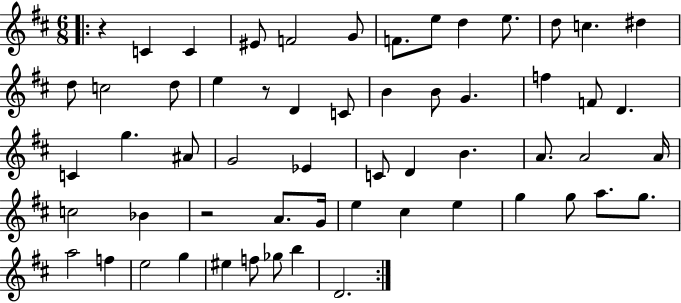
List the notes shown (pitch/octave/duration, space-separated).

R/q C4/q C4/q E#4/e F4/h G4/e F4/e. E5/e D5/q E5/e. D5/e C5/q. D#5/q D5/e C5/h D5/e E5/q R/e D4/q C4/e B4/q B4/e G4/q. F5/q F4/e D4/q. C4/q G5/q. A#4/e G4/h Eb4/q C4/e D4/q B4/q. A4/e. A4/h A4/s C5/h Bb4/q R/h A4/e. G4/s E5/q C#5/q E5/q G5/q G5/e A5/e. G5/e. A5/h F5/q E5/h G5/q E#5/q F5/e Gb5/e B5/q D4/h.